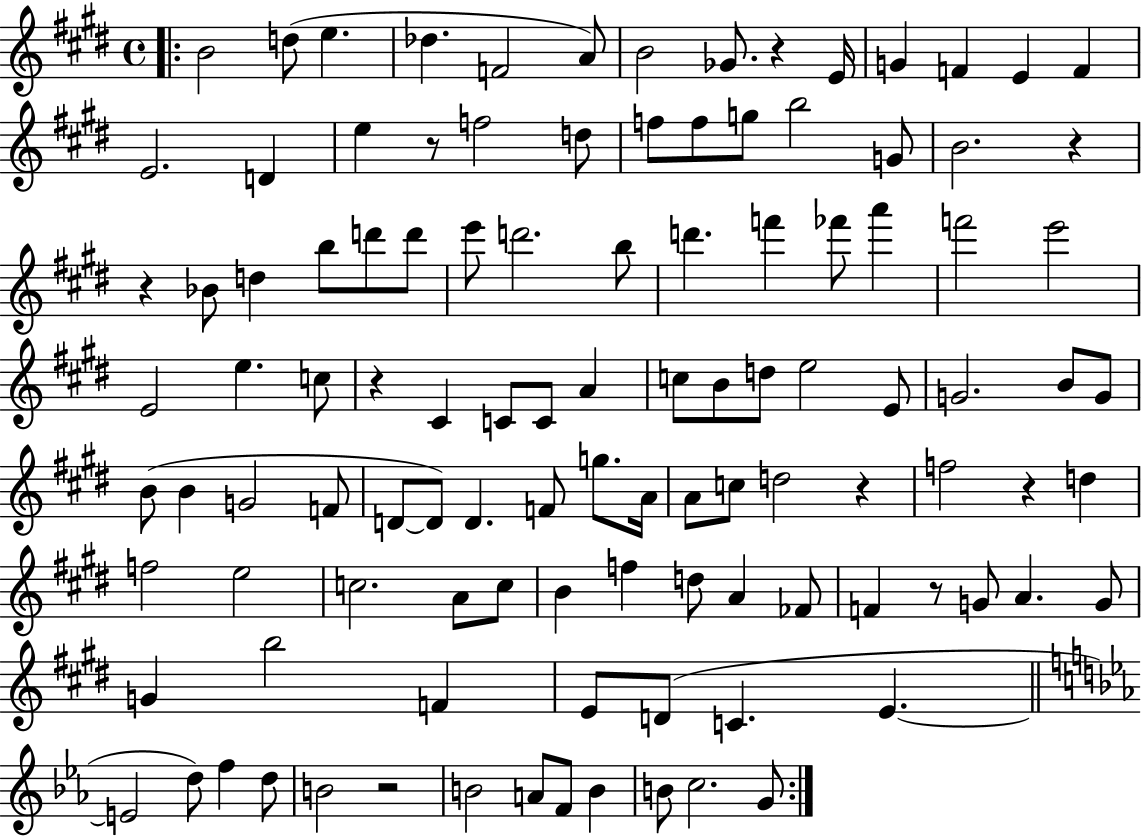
X:1
T:
M:C
L:1/8
K:E
|: B4 (=d e3 | _d3 =F4 A) | B4 _G3/2 z2 E/2 | =G2 =F2 E2 =F2 |
E6 =D2 | e2 z =f4 =d | =f =f =g b4 =G | B6 z2 |
z2 _B =d2 =b =d' =d' | e' =d'6 b | =d'3 =f'2 _f' a'2 | =f'4 e'4 |
E4 e3 =c | z2 C2 =C =C A2 | =c B =d e4 E | =G6 B =G |
(B B2 =G4 =F | =D- =D) =D3 =F =g3/2 A/2 | A =c =d4 z2 | =f4 z2 =d2 |
=f4 e4 | =c6 A =c | B2 =f2 =d A2 _F | =F2 z =G A3 =G |
=G2 b4 =F2 | E (=D =C3 E3- ||
K:Eb
=E4 d) f2 d | =B4 z4 | =B4 =A F =B2 | =B c6 G :|